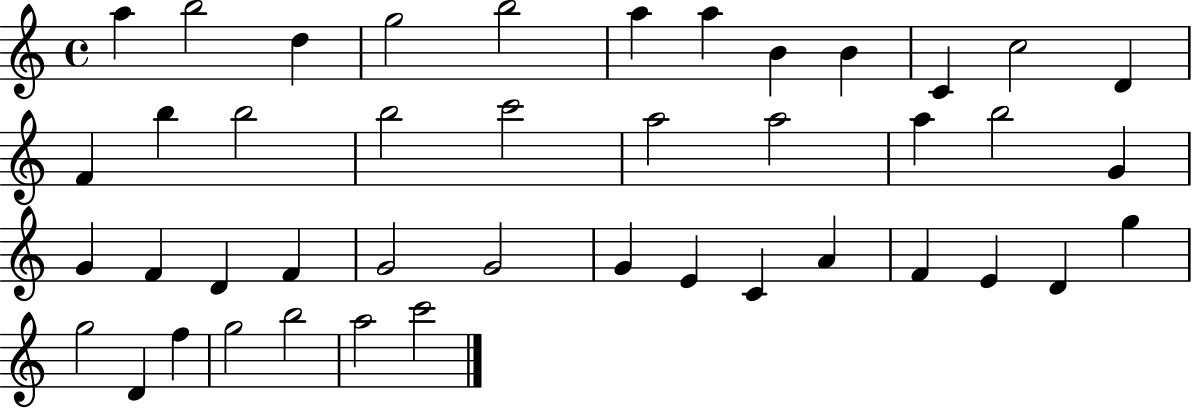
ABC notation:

X:1
T:
M:C
L:1/8
K:C
a2 b4 d2 | g4 b4 | a2 a2 B2 B2 | C2 c4 D2 |
F2 b2 b4 | b4 c'4 | a4 a4 | a2 b4 G2 |
G2 F2 D2 F2 | G4 G4 | G2 E2 C2 A2 | F2 E2 D2 g2 |
g4 D2 f2 | g4 b4 | a4 c'4 |]